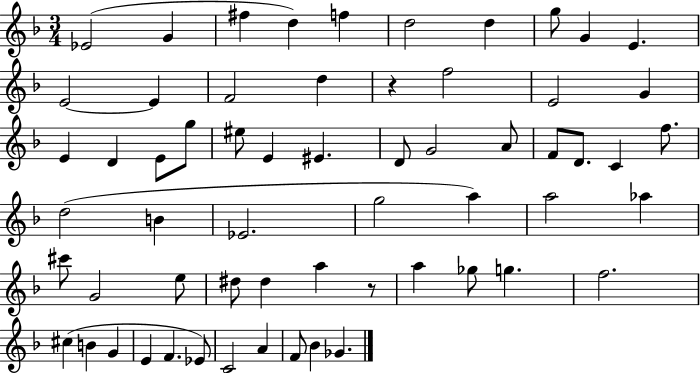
{
  \clef treble
  \numericTimeSignature
  \time 3/4
  \key f \major
  ees'2( g'4 | fis''4 d''4) f''4 | d''2 d''4 | g''8 g'4 e'4. | \break e'2~ e'4 | f'2 d''4 | r4 f''2 | e'2 g'4 | \break e'4 d'4 e'8 g''8 | eis''8 e'4 eis'4. | d'8 g'2 a'8 | f'8 d'8. c'4 f''8. | \break d''2( b'4 | ees'2. | g''2 a''4) | a''2 aes''4 | \break cis'''8 g'2 e''8 | dis''8 dis''4 a''4 r8 | a''4 ges''8 g''4. | f''2. | \break cis''4( b'4 g'4 | e'4 f'4. ees'8) | c'2 a'4 | f'8 bes'4 ges'4. | \break \bar "|."
}